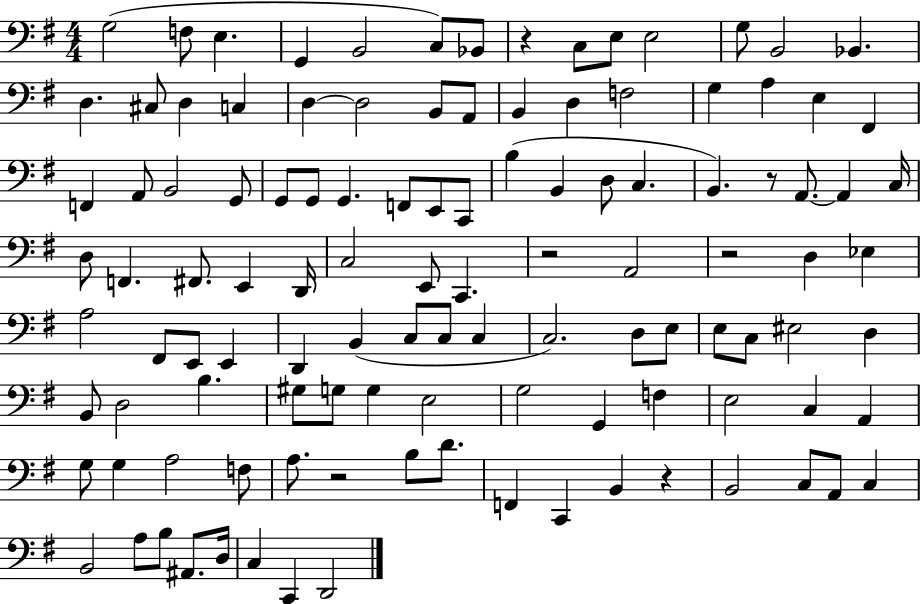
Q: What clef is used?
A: bass